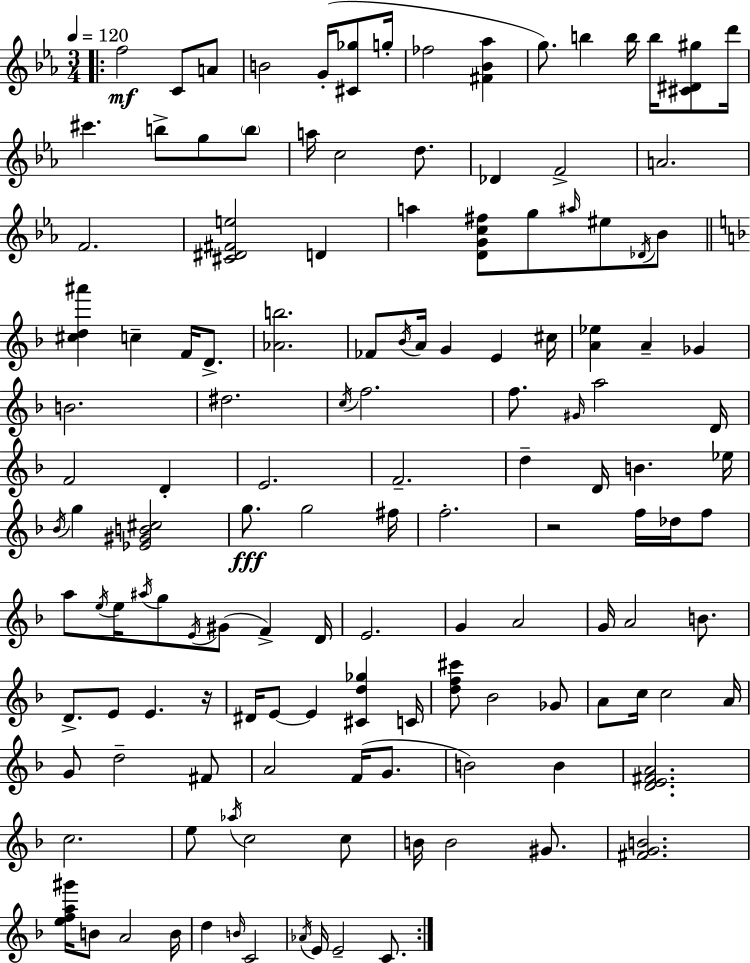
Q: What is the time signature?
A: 3/4